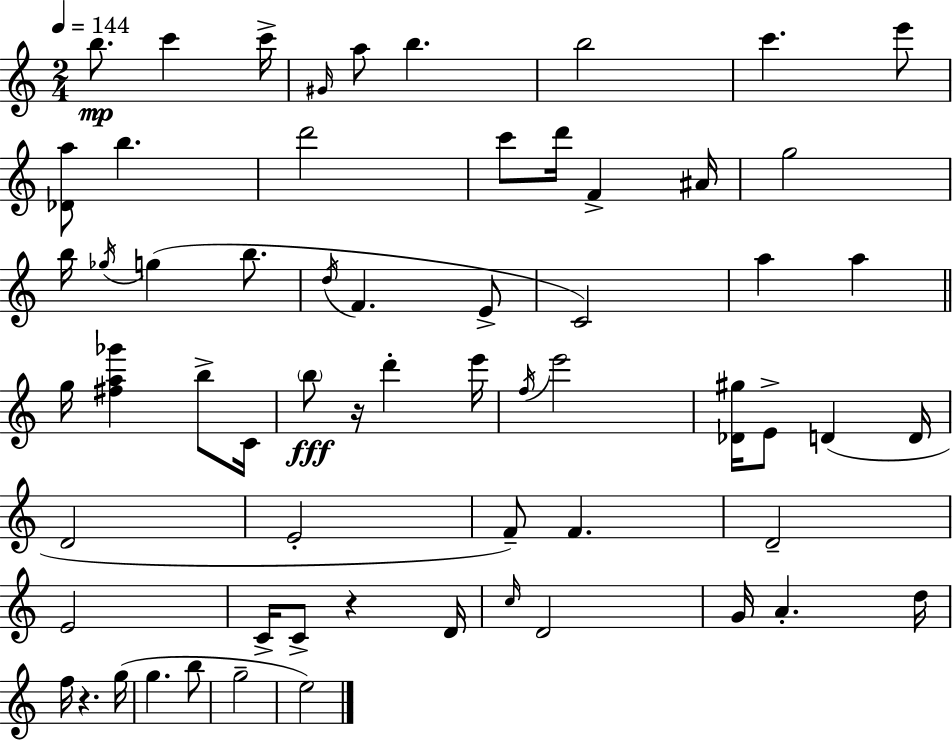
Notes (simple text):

B5/e. C6/q C6/s {G#4/s} A5/e B5/q. B5/h C6/q. E6/e [Db4,A5]/e B5/q. D6/h C6/e D6/s F4/q A#4/s G5/h B5/s {Gb5/s} G5/q B5/e. {D5/s} F4/q. E4/e C4/h A5/q A5/q G5/s [F#5,A5,Gb6]/q B5/e C4/s B5/e R/s D6/q E6/s {F5/s} E6/h [Db4,G#5]/s E4/e D4/q D4/s D4/h E4/h F4/e F4/q. D4/h E4/h C4/s C4/e R/q D4/s {C5/s} D4/h G4/s A4/q. D5/s F5/s R/q. G5/s G5/q. B5/e G5/h E5/h